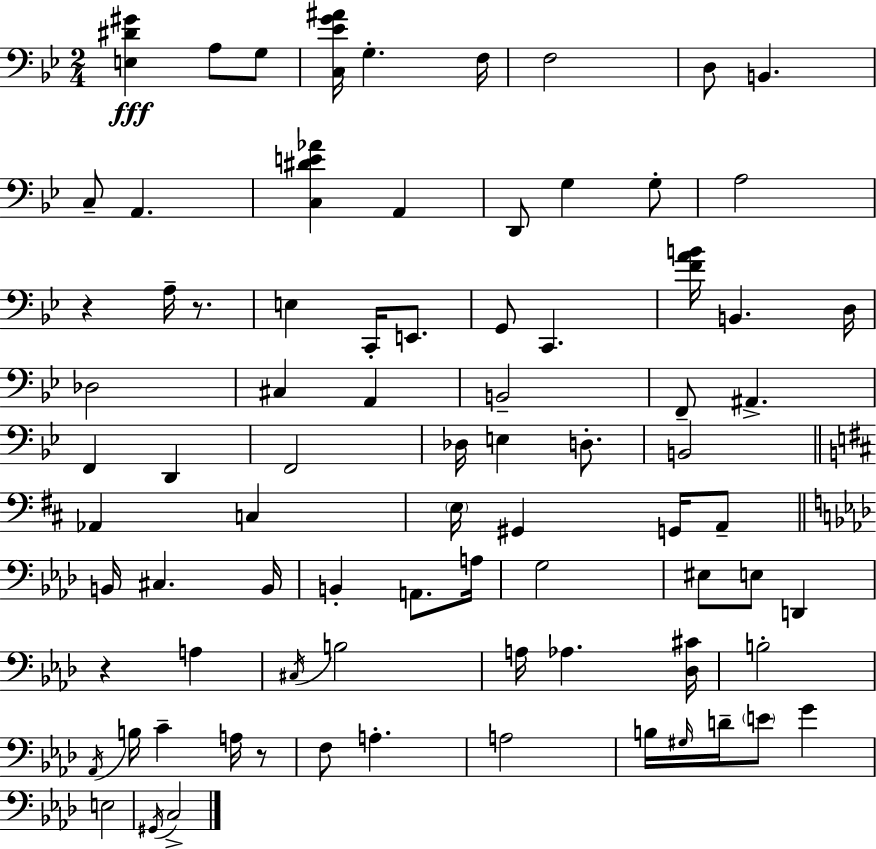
{
  \clef bass
  \numericTimeSignature
  \time 2/4
  \key g \minor
  <e dis' gis'>4\fff a8 g8 | <c ees' g' ais'>16 g4.-. f16 | f2 | d8 b,4. | \break c8-- a,4. | <c dis' e' aes'>4 a,4 | d,8 g4 g8-. | a2 | \break r4 a16-- r8. | e4 c,16-. e,8. | g,8 c,4. | <f' a' b'>16 b,4. d16 | \break des2 | cis4 a,4 | b,2-- | f,8-- ais,4.-> | \break f,4 d,4 | f,2 | des16 e4 d8.-. | b,2 | \break \bar "||" \break \key d \major aes,4 c4 | \parenthesize e16 gis,4 g,16 a,8-- | \bar "||" \break \key aes \major b,16 cis4. b,16 | b,4-. a,8. a16 | g2 | eis8 e8 d,4 | \break r4 a4 | \acciaccatura { cis16 } b2 | a16 aes4. <des cis'>16 | b2-. | \break \acciaccatura { aes,16 } b16 c'4-- a16 r8 | f8 a4.-. | a2 | b16 \grace { gis16 } d'16-- \parenthesize e'8 g'4 | \break e2 | \acciaccatura { gis,16 } c2-> | \bar "|."
}